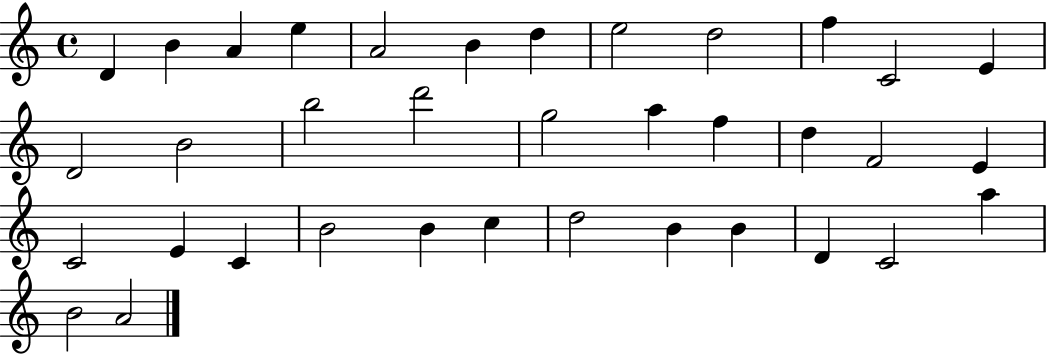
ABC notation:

X:1
T:
M:C
L:1/8
K:C
D2 B2 A2 e2 | A4 B2 d2 | e4 d4 | f2 C4 E2 |
D4 B4 | b4 d'4 | g4 a2 f2 | d2 F4 E2 |
C4 E2 C2 | B4 B2 c2 | d4 B2 B2 | D2 C4 a2 |
B4 A4 |]